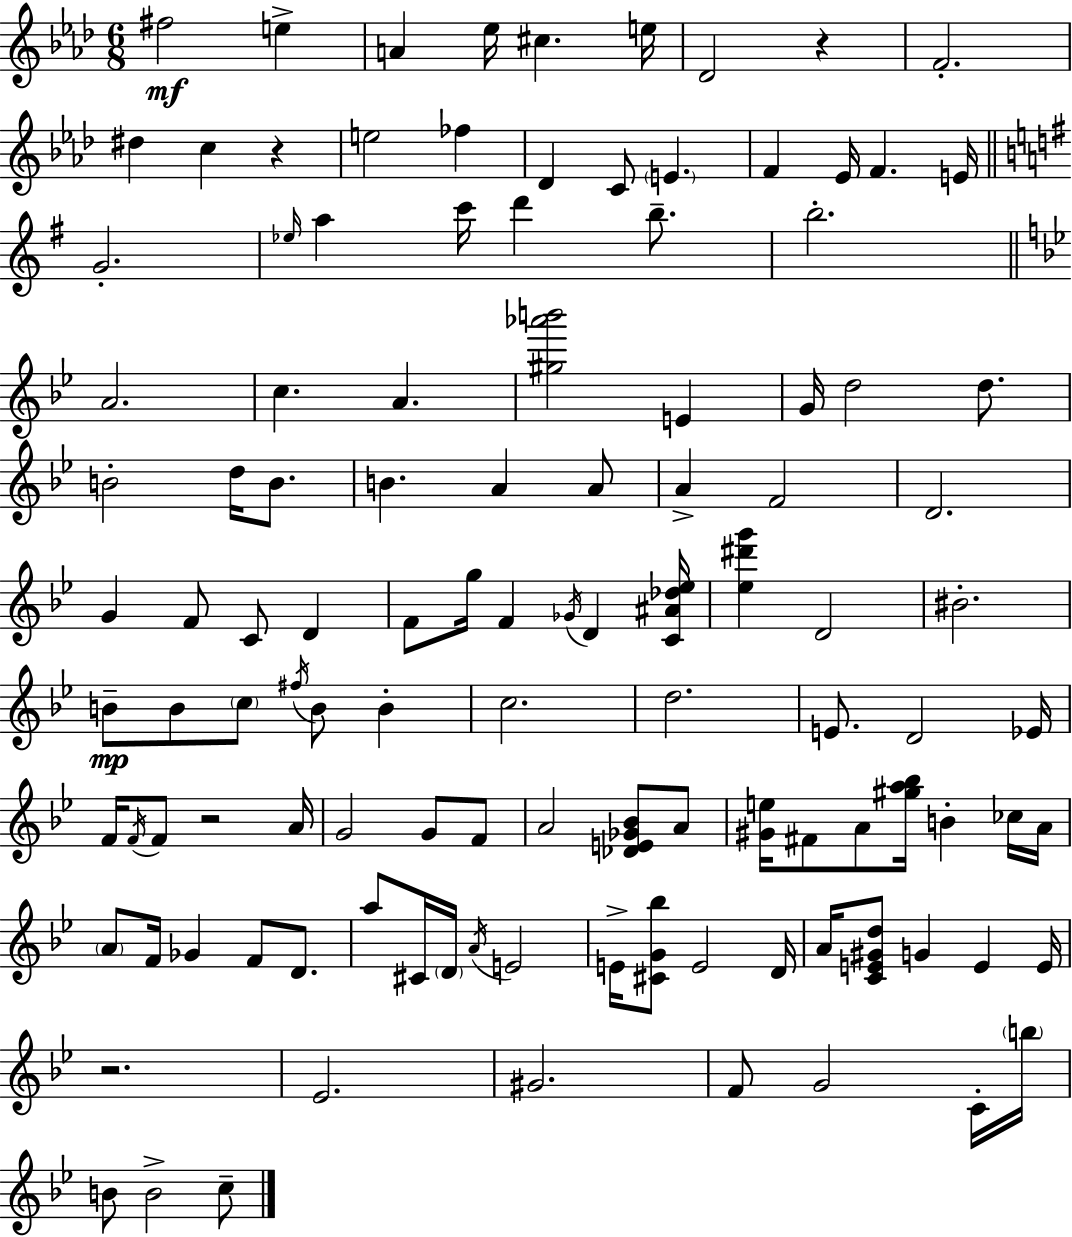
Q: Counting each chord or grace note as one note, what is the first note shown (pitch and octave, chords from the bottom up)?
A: F#5